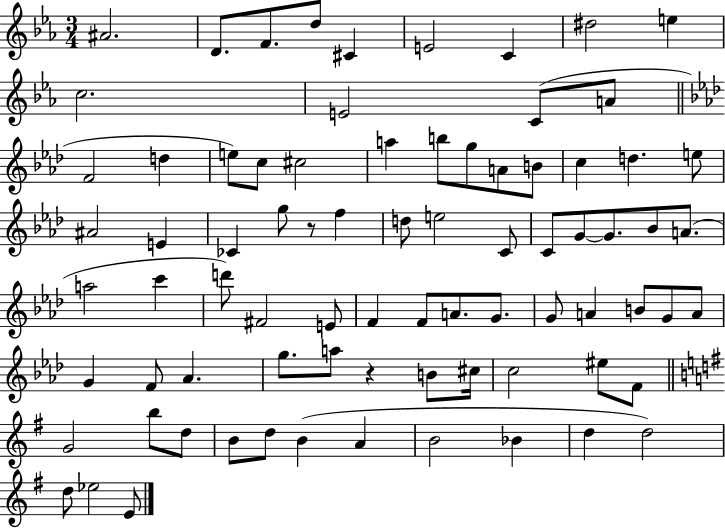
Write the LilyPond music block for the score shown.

{
  \clef treble
  \numericTimeSignature
  \time 3/4
  \key ees \major
  ais'2. | d'8. f'8. d''8 cis'4 | e'2 c'4 | dis''2 e''4 | \break c''2. | e'2 c'8( a'8 | \bar "||" \break \key f \minor f'2 d''4 | e''8) c''8 cis''2 | a''4 b''8 g''8 a'8 b'8 | c''4 d''4. e''8 | \break ais'2 e'4 | ces'4 g''8 r8 f''4 | d''8 e''2 c'8 | c'8 g'8~ g'8. bes'8 a'8.( | \break a''2 c'''4 | d'''8) fis'2 e'8 | f'4 f'8 a'8. g'8. | g'8 a'4 b'8 g'8 a'8 | \break g'4 f'8 aes'4. | g''8. a''8 r4 b'8 cis''16 | c''2 eis''8 f'8 | \bar "||" \break \key e \minor g'2 b''8 d''8 | b'8 d''8 b'4( a'4 | b'2 bes'4 | d''4 d''2) | \break d''8 ees''2 e'8 | \bar "|."
}